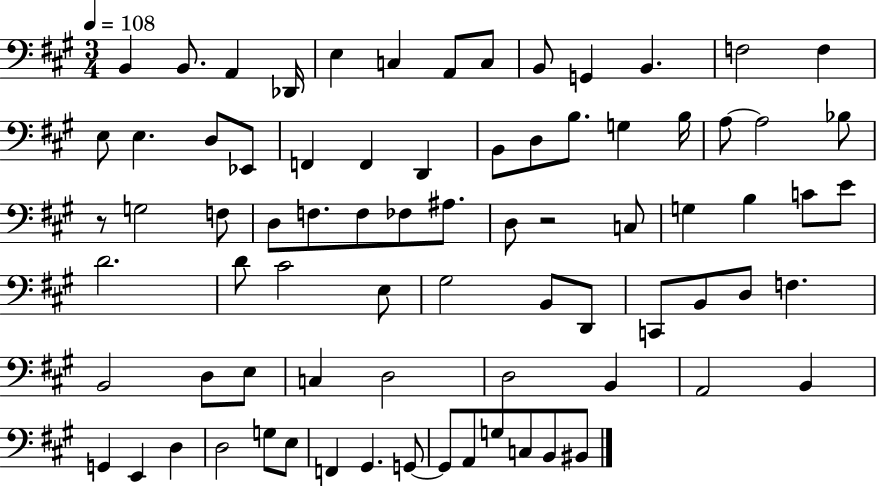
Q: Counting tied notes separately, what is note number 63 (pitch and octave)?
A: E2